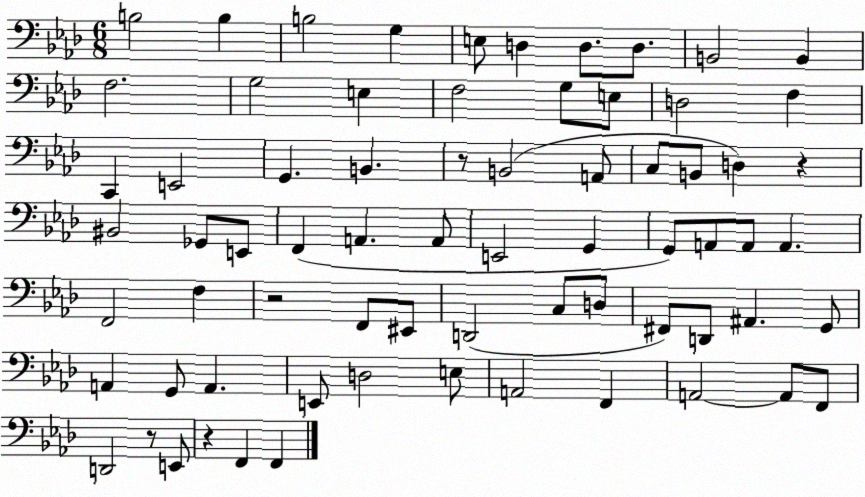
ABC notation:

X:1
T:
M:6/8
L:1/8
K:Ab clef=bass
=B,4 =B,2 | =B,4 G,2 | =E, =D,2 =D,3/2 =D,3/2 | =B,,4 =B,,2 |
F,6 | G,4 =E,2 | F,4 G, =E, | =D,4 F,2 |
C,,2 =E,,4 | G,,3 =B,,3 | z (=B,,4 =A,, | C, =B,, =D,2) z2 |
^B,,4 _G,, =E,, | (F,,2 =A,,3 =A,, | =E,,4 G,,2 | G,,) =A,, =A,, =A,,3 |
F,,4 F,2 | z4 F,, ^E,, | (=D,,4 C, =D, | ^F,,) =D,, ^A,,3 G,, |
=A,,2 G,, =A,,3 | =E,, =D,4 =E, | =A,,4 F,,2 | =A,,4- =A,, F,, |
=D,,4 z =E,, | z2 F,,2 F,,2 |]